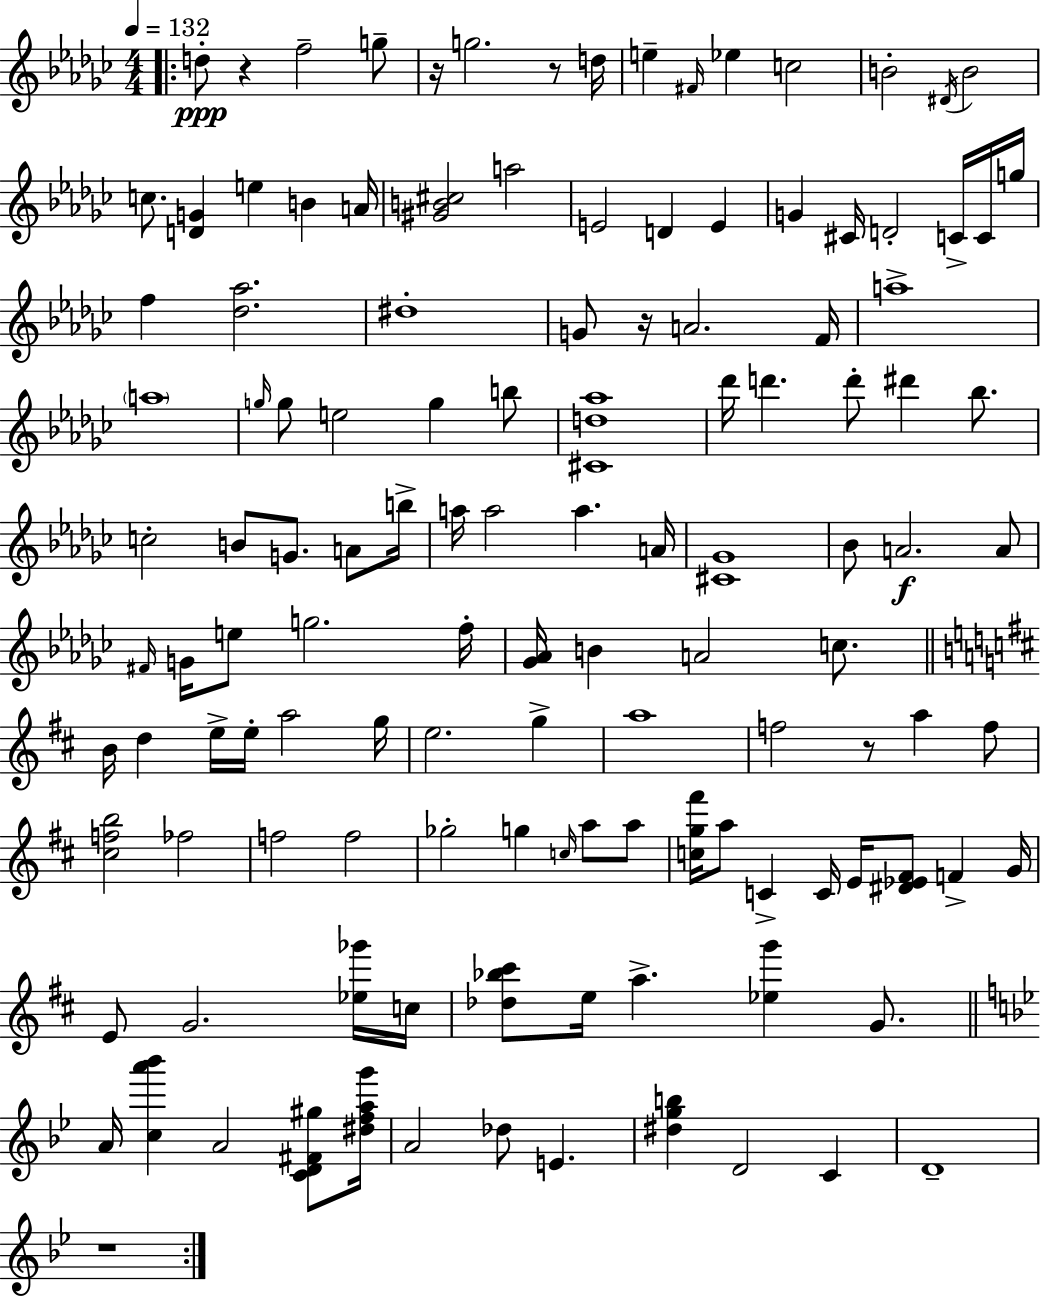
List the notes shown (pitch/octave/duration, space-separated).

D5/e R/q F5/h G5/e R/s G5/h. R/e D5/s E5/q {F#4/s} Eb5/q C5/h B4/h {D#4/s} B4/h C5/e. [D4,G4]/q E5/q B4/q A4/s [G#4,B4,C#5]/h A5/h E4/h D4/q E4/q G4/q C#4/s D4/h C4/s C4/s G5/s F5/q [Db5,Ab5]/h. D#5/w G4/e R/s A4/h. F4/s A5/w A5/w {G5/s} G5/e E5/h G5/q B5/e [C#4,D5,Ab5]/w Db6/s D6/q. D6/e D#6/q Bb5/e. C5/h B4/e G4/e. A4/e B5/s A5/s A5/h A5/q. A4/s [C#4,Gb4]/w Bb4/e A4/h. A4/e {F#4/s} G4/s E5/e G5/h. F5/s [Gb4,Ab4]/s B4/q A4/h C5/e. B4/s D5/q E5/s E5/s A5/h G5/s E5/h. G5/q A5/w F5/h R/e A5/q F5/e [C#5,F5,B5]/h Fb5/h F5/h F5/h Gb5/h G5/q {C5/s} A5/e A5/e [C5,G5,F#6]/s A5/e C4/q C4/s E4/s [D#4,Eb4,F#4]/e F4/q G4/s E4/e G4/h. [Eb5,Gb6]/s C5/s [Db5,Bb5,C#6]/e E5/s A5/q. [Eb5,G6]/q G4/e. A4/s [C5,A6,Bb6]/q A4/h [C4,D4,F#4,G#5]/e [D#5,F5,A5,G6]/s A4/h Db5/e E4/q. [D#5,G5,B5]/q D4/h C4/q D4/w R/w